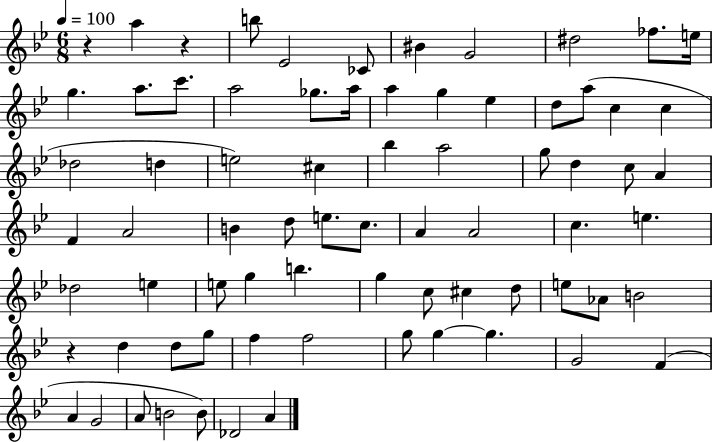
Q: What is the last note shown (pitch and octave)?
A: A4